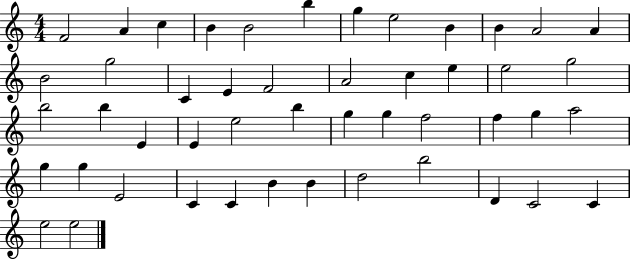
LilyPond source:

{
  \clef treble
  \numericTimeSignature
  \time 4/4
  \key c \major
  f'2 a'4 c''4 | b'4 b'2 b''4 | g''4 e''2 b'4 | b'4 a'2 a'4 | \break b'2 g''2 | c'4 e'4 f'2 | a'2 c''4 e''4 | e''2 g''2 | \break b''2 b''4 e'4 | e'4 e''2 b''4 | g''4 g''4 f''2 | f''4 g''4 a''2 | \break g''4 g''4 e'2 | c'4 c'4 b'4 b'4 | d''2 b''2 | d'4 c'2 c'4 | \break e''2 e''2 | \bar "|."
}